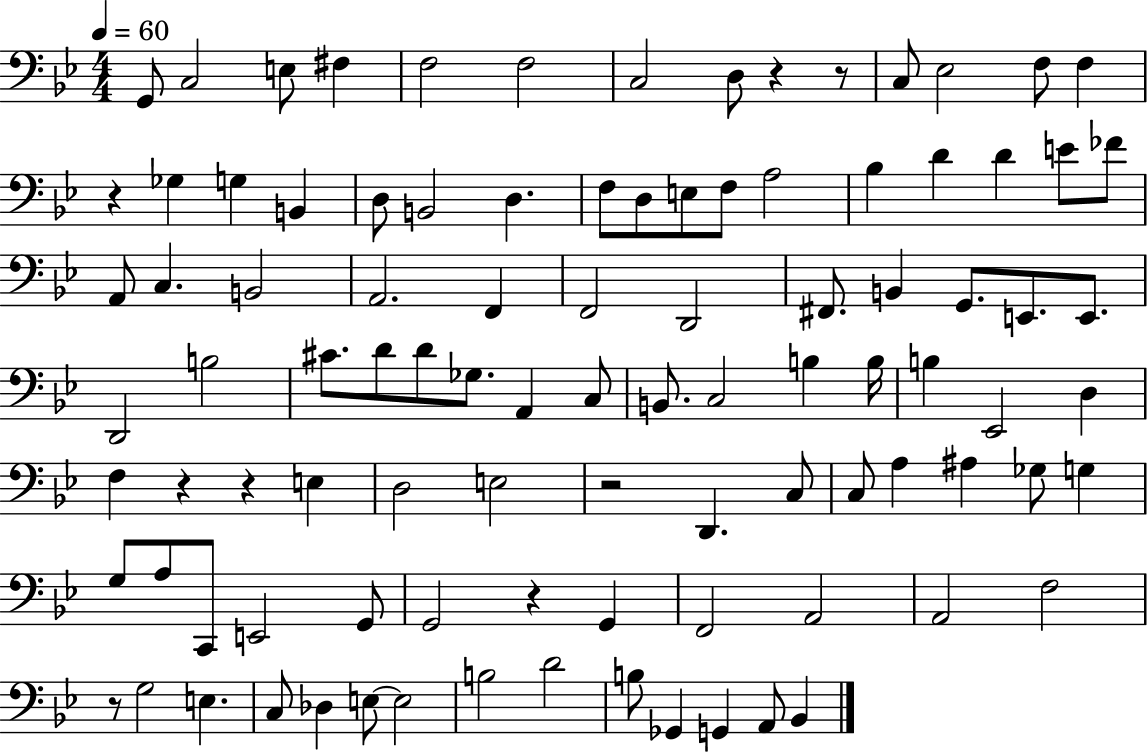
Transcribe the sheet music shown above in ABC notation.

X:1
T:
M:4/4
L:1/8
Q:1/4=60
K:Bb clef=bass
G,, C,4 =E, ^F,2 | F,4 F,4 | C,4 D, z2 z | C, E,4 F, F,2 |
z2 _G,2 =G,2 =B,,2 | D, =B,,4 D,3 | F, D, =E, F, A,4 | B,2 D2 D2 =E _F |
A,, C,3 =B,,4 | A,,6 F,,2 | F,,4 D,,4 | ^F,,3/2 =B,,2 G,,3/2 =E,,3/2 =E,,3/2 |
D,,4 =B,4 | ^C3/2 D D _G,3/2 A,,2 =C, | =B,,3/2 C,4 =B,2 =B,/2 | =B,2 E,,4 D,2 |
F,2 z2 z2 =E,2 | D,4 =E,4 | z4 D,,3 C, | C, A,2 ^A,2 _G, =G,2 |
G, A, C,, =E,,4 G,, | G,,4 z2 G,,2 | F,,4 A,,4 | A,,4 F,4 |
z G,4 =E,3 | C, _D,2 =E,- =E,4 | =B,4 D4 | =B, _G,,2 =G,,2 A,, _B,,2 |]